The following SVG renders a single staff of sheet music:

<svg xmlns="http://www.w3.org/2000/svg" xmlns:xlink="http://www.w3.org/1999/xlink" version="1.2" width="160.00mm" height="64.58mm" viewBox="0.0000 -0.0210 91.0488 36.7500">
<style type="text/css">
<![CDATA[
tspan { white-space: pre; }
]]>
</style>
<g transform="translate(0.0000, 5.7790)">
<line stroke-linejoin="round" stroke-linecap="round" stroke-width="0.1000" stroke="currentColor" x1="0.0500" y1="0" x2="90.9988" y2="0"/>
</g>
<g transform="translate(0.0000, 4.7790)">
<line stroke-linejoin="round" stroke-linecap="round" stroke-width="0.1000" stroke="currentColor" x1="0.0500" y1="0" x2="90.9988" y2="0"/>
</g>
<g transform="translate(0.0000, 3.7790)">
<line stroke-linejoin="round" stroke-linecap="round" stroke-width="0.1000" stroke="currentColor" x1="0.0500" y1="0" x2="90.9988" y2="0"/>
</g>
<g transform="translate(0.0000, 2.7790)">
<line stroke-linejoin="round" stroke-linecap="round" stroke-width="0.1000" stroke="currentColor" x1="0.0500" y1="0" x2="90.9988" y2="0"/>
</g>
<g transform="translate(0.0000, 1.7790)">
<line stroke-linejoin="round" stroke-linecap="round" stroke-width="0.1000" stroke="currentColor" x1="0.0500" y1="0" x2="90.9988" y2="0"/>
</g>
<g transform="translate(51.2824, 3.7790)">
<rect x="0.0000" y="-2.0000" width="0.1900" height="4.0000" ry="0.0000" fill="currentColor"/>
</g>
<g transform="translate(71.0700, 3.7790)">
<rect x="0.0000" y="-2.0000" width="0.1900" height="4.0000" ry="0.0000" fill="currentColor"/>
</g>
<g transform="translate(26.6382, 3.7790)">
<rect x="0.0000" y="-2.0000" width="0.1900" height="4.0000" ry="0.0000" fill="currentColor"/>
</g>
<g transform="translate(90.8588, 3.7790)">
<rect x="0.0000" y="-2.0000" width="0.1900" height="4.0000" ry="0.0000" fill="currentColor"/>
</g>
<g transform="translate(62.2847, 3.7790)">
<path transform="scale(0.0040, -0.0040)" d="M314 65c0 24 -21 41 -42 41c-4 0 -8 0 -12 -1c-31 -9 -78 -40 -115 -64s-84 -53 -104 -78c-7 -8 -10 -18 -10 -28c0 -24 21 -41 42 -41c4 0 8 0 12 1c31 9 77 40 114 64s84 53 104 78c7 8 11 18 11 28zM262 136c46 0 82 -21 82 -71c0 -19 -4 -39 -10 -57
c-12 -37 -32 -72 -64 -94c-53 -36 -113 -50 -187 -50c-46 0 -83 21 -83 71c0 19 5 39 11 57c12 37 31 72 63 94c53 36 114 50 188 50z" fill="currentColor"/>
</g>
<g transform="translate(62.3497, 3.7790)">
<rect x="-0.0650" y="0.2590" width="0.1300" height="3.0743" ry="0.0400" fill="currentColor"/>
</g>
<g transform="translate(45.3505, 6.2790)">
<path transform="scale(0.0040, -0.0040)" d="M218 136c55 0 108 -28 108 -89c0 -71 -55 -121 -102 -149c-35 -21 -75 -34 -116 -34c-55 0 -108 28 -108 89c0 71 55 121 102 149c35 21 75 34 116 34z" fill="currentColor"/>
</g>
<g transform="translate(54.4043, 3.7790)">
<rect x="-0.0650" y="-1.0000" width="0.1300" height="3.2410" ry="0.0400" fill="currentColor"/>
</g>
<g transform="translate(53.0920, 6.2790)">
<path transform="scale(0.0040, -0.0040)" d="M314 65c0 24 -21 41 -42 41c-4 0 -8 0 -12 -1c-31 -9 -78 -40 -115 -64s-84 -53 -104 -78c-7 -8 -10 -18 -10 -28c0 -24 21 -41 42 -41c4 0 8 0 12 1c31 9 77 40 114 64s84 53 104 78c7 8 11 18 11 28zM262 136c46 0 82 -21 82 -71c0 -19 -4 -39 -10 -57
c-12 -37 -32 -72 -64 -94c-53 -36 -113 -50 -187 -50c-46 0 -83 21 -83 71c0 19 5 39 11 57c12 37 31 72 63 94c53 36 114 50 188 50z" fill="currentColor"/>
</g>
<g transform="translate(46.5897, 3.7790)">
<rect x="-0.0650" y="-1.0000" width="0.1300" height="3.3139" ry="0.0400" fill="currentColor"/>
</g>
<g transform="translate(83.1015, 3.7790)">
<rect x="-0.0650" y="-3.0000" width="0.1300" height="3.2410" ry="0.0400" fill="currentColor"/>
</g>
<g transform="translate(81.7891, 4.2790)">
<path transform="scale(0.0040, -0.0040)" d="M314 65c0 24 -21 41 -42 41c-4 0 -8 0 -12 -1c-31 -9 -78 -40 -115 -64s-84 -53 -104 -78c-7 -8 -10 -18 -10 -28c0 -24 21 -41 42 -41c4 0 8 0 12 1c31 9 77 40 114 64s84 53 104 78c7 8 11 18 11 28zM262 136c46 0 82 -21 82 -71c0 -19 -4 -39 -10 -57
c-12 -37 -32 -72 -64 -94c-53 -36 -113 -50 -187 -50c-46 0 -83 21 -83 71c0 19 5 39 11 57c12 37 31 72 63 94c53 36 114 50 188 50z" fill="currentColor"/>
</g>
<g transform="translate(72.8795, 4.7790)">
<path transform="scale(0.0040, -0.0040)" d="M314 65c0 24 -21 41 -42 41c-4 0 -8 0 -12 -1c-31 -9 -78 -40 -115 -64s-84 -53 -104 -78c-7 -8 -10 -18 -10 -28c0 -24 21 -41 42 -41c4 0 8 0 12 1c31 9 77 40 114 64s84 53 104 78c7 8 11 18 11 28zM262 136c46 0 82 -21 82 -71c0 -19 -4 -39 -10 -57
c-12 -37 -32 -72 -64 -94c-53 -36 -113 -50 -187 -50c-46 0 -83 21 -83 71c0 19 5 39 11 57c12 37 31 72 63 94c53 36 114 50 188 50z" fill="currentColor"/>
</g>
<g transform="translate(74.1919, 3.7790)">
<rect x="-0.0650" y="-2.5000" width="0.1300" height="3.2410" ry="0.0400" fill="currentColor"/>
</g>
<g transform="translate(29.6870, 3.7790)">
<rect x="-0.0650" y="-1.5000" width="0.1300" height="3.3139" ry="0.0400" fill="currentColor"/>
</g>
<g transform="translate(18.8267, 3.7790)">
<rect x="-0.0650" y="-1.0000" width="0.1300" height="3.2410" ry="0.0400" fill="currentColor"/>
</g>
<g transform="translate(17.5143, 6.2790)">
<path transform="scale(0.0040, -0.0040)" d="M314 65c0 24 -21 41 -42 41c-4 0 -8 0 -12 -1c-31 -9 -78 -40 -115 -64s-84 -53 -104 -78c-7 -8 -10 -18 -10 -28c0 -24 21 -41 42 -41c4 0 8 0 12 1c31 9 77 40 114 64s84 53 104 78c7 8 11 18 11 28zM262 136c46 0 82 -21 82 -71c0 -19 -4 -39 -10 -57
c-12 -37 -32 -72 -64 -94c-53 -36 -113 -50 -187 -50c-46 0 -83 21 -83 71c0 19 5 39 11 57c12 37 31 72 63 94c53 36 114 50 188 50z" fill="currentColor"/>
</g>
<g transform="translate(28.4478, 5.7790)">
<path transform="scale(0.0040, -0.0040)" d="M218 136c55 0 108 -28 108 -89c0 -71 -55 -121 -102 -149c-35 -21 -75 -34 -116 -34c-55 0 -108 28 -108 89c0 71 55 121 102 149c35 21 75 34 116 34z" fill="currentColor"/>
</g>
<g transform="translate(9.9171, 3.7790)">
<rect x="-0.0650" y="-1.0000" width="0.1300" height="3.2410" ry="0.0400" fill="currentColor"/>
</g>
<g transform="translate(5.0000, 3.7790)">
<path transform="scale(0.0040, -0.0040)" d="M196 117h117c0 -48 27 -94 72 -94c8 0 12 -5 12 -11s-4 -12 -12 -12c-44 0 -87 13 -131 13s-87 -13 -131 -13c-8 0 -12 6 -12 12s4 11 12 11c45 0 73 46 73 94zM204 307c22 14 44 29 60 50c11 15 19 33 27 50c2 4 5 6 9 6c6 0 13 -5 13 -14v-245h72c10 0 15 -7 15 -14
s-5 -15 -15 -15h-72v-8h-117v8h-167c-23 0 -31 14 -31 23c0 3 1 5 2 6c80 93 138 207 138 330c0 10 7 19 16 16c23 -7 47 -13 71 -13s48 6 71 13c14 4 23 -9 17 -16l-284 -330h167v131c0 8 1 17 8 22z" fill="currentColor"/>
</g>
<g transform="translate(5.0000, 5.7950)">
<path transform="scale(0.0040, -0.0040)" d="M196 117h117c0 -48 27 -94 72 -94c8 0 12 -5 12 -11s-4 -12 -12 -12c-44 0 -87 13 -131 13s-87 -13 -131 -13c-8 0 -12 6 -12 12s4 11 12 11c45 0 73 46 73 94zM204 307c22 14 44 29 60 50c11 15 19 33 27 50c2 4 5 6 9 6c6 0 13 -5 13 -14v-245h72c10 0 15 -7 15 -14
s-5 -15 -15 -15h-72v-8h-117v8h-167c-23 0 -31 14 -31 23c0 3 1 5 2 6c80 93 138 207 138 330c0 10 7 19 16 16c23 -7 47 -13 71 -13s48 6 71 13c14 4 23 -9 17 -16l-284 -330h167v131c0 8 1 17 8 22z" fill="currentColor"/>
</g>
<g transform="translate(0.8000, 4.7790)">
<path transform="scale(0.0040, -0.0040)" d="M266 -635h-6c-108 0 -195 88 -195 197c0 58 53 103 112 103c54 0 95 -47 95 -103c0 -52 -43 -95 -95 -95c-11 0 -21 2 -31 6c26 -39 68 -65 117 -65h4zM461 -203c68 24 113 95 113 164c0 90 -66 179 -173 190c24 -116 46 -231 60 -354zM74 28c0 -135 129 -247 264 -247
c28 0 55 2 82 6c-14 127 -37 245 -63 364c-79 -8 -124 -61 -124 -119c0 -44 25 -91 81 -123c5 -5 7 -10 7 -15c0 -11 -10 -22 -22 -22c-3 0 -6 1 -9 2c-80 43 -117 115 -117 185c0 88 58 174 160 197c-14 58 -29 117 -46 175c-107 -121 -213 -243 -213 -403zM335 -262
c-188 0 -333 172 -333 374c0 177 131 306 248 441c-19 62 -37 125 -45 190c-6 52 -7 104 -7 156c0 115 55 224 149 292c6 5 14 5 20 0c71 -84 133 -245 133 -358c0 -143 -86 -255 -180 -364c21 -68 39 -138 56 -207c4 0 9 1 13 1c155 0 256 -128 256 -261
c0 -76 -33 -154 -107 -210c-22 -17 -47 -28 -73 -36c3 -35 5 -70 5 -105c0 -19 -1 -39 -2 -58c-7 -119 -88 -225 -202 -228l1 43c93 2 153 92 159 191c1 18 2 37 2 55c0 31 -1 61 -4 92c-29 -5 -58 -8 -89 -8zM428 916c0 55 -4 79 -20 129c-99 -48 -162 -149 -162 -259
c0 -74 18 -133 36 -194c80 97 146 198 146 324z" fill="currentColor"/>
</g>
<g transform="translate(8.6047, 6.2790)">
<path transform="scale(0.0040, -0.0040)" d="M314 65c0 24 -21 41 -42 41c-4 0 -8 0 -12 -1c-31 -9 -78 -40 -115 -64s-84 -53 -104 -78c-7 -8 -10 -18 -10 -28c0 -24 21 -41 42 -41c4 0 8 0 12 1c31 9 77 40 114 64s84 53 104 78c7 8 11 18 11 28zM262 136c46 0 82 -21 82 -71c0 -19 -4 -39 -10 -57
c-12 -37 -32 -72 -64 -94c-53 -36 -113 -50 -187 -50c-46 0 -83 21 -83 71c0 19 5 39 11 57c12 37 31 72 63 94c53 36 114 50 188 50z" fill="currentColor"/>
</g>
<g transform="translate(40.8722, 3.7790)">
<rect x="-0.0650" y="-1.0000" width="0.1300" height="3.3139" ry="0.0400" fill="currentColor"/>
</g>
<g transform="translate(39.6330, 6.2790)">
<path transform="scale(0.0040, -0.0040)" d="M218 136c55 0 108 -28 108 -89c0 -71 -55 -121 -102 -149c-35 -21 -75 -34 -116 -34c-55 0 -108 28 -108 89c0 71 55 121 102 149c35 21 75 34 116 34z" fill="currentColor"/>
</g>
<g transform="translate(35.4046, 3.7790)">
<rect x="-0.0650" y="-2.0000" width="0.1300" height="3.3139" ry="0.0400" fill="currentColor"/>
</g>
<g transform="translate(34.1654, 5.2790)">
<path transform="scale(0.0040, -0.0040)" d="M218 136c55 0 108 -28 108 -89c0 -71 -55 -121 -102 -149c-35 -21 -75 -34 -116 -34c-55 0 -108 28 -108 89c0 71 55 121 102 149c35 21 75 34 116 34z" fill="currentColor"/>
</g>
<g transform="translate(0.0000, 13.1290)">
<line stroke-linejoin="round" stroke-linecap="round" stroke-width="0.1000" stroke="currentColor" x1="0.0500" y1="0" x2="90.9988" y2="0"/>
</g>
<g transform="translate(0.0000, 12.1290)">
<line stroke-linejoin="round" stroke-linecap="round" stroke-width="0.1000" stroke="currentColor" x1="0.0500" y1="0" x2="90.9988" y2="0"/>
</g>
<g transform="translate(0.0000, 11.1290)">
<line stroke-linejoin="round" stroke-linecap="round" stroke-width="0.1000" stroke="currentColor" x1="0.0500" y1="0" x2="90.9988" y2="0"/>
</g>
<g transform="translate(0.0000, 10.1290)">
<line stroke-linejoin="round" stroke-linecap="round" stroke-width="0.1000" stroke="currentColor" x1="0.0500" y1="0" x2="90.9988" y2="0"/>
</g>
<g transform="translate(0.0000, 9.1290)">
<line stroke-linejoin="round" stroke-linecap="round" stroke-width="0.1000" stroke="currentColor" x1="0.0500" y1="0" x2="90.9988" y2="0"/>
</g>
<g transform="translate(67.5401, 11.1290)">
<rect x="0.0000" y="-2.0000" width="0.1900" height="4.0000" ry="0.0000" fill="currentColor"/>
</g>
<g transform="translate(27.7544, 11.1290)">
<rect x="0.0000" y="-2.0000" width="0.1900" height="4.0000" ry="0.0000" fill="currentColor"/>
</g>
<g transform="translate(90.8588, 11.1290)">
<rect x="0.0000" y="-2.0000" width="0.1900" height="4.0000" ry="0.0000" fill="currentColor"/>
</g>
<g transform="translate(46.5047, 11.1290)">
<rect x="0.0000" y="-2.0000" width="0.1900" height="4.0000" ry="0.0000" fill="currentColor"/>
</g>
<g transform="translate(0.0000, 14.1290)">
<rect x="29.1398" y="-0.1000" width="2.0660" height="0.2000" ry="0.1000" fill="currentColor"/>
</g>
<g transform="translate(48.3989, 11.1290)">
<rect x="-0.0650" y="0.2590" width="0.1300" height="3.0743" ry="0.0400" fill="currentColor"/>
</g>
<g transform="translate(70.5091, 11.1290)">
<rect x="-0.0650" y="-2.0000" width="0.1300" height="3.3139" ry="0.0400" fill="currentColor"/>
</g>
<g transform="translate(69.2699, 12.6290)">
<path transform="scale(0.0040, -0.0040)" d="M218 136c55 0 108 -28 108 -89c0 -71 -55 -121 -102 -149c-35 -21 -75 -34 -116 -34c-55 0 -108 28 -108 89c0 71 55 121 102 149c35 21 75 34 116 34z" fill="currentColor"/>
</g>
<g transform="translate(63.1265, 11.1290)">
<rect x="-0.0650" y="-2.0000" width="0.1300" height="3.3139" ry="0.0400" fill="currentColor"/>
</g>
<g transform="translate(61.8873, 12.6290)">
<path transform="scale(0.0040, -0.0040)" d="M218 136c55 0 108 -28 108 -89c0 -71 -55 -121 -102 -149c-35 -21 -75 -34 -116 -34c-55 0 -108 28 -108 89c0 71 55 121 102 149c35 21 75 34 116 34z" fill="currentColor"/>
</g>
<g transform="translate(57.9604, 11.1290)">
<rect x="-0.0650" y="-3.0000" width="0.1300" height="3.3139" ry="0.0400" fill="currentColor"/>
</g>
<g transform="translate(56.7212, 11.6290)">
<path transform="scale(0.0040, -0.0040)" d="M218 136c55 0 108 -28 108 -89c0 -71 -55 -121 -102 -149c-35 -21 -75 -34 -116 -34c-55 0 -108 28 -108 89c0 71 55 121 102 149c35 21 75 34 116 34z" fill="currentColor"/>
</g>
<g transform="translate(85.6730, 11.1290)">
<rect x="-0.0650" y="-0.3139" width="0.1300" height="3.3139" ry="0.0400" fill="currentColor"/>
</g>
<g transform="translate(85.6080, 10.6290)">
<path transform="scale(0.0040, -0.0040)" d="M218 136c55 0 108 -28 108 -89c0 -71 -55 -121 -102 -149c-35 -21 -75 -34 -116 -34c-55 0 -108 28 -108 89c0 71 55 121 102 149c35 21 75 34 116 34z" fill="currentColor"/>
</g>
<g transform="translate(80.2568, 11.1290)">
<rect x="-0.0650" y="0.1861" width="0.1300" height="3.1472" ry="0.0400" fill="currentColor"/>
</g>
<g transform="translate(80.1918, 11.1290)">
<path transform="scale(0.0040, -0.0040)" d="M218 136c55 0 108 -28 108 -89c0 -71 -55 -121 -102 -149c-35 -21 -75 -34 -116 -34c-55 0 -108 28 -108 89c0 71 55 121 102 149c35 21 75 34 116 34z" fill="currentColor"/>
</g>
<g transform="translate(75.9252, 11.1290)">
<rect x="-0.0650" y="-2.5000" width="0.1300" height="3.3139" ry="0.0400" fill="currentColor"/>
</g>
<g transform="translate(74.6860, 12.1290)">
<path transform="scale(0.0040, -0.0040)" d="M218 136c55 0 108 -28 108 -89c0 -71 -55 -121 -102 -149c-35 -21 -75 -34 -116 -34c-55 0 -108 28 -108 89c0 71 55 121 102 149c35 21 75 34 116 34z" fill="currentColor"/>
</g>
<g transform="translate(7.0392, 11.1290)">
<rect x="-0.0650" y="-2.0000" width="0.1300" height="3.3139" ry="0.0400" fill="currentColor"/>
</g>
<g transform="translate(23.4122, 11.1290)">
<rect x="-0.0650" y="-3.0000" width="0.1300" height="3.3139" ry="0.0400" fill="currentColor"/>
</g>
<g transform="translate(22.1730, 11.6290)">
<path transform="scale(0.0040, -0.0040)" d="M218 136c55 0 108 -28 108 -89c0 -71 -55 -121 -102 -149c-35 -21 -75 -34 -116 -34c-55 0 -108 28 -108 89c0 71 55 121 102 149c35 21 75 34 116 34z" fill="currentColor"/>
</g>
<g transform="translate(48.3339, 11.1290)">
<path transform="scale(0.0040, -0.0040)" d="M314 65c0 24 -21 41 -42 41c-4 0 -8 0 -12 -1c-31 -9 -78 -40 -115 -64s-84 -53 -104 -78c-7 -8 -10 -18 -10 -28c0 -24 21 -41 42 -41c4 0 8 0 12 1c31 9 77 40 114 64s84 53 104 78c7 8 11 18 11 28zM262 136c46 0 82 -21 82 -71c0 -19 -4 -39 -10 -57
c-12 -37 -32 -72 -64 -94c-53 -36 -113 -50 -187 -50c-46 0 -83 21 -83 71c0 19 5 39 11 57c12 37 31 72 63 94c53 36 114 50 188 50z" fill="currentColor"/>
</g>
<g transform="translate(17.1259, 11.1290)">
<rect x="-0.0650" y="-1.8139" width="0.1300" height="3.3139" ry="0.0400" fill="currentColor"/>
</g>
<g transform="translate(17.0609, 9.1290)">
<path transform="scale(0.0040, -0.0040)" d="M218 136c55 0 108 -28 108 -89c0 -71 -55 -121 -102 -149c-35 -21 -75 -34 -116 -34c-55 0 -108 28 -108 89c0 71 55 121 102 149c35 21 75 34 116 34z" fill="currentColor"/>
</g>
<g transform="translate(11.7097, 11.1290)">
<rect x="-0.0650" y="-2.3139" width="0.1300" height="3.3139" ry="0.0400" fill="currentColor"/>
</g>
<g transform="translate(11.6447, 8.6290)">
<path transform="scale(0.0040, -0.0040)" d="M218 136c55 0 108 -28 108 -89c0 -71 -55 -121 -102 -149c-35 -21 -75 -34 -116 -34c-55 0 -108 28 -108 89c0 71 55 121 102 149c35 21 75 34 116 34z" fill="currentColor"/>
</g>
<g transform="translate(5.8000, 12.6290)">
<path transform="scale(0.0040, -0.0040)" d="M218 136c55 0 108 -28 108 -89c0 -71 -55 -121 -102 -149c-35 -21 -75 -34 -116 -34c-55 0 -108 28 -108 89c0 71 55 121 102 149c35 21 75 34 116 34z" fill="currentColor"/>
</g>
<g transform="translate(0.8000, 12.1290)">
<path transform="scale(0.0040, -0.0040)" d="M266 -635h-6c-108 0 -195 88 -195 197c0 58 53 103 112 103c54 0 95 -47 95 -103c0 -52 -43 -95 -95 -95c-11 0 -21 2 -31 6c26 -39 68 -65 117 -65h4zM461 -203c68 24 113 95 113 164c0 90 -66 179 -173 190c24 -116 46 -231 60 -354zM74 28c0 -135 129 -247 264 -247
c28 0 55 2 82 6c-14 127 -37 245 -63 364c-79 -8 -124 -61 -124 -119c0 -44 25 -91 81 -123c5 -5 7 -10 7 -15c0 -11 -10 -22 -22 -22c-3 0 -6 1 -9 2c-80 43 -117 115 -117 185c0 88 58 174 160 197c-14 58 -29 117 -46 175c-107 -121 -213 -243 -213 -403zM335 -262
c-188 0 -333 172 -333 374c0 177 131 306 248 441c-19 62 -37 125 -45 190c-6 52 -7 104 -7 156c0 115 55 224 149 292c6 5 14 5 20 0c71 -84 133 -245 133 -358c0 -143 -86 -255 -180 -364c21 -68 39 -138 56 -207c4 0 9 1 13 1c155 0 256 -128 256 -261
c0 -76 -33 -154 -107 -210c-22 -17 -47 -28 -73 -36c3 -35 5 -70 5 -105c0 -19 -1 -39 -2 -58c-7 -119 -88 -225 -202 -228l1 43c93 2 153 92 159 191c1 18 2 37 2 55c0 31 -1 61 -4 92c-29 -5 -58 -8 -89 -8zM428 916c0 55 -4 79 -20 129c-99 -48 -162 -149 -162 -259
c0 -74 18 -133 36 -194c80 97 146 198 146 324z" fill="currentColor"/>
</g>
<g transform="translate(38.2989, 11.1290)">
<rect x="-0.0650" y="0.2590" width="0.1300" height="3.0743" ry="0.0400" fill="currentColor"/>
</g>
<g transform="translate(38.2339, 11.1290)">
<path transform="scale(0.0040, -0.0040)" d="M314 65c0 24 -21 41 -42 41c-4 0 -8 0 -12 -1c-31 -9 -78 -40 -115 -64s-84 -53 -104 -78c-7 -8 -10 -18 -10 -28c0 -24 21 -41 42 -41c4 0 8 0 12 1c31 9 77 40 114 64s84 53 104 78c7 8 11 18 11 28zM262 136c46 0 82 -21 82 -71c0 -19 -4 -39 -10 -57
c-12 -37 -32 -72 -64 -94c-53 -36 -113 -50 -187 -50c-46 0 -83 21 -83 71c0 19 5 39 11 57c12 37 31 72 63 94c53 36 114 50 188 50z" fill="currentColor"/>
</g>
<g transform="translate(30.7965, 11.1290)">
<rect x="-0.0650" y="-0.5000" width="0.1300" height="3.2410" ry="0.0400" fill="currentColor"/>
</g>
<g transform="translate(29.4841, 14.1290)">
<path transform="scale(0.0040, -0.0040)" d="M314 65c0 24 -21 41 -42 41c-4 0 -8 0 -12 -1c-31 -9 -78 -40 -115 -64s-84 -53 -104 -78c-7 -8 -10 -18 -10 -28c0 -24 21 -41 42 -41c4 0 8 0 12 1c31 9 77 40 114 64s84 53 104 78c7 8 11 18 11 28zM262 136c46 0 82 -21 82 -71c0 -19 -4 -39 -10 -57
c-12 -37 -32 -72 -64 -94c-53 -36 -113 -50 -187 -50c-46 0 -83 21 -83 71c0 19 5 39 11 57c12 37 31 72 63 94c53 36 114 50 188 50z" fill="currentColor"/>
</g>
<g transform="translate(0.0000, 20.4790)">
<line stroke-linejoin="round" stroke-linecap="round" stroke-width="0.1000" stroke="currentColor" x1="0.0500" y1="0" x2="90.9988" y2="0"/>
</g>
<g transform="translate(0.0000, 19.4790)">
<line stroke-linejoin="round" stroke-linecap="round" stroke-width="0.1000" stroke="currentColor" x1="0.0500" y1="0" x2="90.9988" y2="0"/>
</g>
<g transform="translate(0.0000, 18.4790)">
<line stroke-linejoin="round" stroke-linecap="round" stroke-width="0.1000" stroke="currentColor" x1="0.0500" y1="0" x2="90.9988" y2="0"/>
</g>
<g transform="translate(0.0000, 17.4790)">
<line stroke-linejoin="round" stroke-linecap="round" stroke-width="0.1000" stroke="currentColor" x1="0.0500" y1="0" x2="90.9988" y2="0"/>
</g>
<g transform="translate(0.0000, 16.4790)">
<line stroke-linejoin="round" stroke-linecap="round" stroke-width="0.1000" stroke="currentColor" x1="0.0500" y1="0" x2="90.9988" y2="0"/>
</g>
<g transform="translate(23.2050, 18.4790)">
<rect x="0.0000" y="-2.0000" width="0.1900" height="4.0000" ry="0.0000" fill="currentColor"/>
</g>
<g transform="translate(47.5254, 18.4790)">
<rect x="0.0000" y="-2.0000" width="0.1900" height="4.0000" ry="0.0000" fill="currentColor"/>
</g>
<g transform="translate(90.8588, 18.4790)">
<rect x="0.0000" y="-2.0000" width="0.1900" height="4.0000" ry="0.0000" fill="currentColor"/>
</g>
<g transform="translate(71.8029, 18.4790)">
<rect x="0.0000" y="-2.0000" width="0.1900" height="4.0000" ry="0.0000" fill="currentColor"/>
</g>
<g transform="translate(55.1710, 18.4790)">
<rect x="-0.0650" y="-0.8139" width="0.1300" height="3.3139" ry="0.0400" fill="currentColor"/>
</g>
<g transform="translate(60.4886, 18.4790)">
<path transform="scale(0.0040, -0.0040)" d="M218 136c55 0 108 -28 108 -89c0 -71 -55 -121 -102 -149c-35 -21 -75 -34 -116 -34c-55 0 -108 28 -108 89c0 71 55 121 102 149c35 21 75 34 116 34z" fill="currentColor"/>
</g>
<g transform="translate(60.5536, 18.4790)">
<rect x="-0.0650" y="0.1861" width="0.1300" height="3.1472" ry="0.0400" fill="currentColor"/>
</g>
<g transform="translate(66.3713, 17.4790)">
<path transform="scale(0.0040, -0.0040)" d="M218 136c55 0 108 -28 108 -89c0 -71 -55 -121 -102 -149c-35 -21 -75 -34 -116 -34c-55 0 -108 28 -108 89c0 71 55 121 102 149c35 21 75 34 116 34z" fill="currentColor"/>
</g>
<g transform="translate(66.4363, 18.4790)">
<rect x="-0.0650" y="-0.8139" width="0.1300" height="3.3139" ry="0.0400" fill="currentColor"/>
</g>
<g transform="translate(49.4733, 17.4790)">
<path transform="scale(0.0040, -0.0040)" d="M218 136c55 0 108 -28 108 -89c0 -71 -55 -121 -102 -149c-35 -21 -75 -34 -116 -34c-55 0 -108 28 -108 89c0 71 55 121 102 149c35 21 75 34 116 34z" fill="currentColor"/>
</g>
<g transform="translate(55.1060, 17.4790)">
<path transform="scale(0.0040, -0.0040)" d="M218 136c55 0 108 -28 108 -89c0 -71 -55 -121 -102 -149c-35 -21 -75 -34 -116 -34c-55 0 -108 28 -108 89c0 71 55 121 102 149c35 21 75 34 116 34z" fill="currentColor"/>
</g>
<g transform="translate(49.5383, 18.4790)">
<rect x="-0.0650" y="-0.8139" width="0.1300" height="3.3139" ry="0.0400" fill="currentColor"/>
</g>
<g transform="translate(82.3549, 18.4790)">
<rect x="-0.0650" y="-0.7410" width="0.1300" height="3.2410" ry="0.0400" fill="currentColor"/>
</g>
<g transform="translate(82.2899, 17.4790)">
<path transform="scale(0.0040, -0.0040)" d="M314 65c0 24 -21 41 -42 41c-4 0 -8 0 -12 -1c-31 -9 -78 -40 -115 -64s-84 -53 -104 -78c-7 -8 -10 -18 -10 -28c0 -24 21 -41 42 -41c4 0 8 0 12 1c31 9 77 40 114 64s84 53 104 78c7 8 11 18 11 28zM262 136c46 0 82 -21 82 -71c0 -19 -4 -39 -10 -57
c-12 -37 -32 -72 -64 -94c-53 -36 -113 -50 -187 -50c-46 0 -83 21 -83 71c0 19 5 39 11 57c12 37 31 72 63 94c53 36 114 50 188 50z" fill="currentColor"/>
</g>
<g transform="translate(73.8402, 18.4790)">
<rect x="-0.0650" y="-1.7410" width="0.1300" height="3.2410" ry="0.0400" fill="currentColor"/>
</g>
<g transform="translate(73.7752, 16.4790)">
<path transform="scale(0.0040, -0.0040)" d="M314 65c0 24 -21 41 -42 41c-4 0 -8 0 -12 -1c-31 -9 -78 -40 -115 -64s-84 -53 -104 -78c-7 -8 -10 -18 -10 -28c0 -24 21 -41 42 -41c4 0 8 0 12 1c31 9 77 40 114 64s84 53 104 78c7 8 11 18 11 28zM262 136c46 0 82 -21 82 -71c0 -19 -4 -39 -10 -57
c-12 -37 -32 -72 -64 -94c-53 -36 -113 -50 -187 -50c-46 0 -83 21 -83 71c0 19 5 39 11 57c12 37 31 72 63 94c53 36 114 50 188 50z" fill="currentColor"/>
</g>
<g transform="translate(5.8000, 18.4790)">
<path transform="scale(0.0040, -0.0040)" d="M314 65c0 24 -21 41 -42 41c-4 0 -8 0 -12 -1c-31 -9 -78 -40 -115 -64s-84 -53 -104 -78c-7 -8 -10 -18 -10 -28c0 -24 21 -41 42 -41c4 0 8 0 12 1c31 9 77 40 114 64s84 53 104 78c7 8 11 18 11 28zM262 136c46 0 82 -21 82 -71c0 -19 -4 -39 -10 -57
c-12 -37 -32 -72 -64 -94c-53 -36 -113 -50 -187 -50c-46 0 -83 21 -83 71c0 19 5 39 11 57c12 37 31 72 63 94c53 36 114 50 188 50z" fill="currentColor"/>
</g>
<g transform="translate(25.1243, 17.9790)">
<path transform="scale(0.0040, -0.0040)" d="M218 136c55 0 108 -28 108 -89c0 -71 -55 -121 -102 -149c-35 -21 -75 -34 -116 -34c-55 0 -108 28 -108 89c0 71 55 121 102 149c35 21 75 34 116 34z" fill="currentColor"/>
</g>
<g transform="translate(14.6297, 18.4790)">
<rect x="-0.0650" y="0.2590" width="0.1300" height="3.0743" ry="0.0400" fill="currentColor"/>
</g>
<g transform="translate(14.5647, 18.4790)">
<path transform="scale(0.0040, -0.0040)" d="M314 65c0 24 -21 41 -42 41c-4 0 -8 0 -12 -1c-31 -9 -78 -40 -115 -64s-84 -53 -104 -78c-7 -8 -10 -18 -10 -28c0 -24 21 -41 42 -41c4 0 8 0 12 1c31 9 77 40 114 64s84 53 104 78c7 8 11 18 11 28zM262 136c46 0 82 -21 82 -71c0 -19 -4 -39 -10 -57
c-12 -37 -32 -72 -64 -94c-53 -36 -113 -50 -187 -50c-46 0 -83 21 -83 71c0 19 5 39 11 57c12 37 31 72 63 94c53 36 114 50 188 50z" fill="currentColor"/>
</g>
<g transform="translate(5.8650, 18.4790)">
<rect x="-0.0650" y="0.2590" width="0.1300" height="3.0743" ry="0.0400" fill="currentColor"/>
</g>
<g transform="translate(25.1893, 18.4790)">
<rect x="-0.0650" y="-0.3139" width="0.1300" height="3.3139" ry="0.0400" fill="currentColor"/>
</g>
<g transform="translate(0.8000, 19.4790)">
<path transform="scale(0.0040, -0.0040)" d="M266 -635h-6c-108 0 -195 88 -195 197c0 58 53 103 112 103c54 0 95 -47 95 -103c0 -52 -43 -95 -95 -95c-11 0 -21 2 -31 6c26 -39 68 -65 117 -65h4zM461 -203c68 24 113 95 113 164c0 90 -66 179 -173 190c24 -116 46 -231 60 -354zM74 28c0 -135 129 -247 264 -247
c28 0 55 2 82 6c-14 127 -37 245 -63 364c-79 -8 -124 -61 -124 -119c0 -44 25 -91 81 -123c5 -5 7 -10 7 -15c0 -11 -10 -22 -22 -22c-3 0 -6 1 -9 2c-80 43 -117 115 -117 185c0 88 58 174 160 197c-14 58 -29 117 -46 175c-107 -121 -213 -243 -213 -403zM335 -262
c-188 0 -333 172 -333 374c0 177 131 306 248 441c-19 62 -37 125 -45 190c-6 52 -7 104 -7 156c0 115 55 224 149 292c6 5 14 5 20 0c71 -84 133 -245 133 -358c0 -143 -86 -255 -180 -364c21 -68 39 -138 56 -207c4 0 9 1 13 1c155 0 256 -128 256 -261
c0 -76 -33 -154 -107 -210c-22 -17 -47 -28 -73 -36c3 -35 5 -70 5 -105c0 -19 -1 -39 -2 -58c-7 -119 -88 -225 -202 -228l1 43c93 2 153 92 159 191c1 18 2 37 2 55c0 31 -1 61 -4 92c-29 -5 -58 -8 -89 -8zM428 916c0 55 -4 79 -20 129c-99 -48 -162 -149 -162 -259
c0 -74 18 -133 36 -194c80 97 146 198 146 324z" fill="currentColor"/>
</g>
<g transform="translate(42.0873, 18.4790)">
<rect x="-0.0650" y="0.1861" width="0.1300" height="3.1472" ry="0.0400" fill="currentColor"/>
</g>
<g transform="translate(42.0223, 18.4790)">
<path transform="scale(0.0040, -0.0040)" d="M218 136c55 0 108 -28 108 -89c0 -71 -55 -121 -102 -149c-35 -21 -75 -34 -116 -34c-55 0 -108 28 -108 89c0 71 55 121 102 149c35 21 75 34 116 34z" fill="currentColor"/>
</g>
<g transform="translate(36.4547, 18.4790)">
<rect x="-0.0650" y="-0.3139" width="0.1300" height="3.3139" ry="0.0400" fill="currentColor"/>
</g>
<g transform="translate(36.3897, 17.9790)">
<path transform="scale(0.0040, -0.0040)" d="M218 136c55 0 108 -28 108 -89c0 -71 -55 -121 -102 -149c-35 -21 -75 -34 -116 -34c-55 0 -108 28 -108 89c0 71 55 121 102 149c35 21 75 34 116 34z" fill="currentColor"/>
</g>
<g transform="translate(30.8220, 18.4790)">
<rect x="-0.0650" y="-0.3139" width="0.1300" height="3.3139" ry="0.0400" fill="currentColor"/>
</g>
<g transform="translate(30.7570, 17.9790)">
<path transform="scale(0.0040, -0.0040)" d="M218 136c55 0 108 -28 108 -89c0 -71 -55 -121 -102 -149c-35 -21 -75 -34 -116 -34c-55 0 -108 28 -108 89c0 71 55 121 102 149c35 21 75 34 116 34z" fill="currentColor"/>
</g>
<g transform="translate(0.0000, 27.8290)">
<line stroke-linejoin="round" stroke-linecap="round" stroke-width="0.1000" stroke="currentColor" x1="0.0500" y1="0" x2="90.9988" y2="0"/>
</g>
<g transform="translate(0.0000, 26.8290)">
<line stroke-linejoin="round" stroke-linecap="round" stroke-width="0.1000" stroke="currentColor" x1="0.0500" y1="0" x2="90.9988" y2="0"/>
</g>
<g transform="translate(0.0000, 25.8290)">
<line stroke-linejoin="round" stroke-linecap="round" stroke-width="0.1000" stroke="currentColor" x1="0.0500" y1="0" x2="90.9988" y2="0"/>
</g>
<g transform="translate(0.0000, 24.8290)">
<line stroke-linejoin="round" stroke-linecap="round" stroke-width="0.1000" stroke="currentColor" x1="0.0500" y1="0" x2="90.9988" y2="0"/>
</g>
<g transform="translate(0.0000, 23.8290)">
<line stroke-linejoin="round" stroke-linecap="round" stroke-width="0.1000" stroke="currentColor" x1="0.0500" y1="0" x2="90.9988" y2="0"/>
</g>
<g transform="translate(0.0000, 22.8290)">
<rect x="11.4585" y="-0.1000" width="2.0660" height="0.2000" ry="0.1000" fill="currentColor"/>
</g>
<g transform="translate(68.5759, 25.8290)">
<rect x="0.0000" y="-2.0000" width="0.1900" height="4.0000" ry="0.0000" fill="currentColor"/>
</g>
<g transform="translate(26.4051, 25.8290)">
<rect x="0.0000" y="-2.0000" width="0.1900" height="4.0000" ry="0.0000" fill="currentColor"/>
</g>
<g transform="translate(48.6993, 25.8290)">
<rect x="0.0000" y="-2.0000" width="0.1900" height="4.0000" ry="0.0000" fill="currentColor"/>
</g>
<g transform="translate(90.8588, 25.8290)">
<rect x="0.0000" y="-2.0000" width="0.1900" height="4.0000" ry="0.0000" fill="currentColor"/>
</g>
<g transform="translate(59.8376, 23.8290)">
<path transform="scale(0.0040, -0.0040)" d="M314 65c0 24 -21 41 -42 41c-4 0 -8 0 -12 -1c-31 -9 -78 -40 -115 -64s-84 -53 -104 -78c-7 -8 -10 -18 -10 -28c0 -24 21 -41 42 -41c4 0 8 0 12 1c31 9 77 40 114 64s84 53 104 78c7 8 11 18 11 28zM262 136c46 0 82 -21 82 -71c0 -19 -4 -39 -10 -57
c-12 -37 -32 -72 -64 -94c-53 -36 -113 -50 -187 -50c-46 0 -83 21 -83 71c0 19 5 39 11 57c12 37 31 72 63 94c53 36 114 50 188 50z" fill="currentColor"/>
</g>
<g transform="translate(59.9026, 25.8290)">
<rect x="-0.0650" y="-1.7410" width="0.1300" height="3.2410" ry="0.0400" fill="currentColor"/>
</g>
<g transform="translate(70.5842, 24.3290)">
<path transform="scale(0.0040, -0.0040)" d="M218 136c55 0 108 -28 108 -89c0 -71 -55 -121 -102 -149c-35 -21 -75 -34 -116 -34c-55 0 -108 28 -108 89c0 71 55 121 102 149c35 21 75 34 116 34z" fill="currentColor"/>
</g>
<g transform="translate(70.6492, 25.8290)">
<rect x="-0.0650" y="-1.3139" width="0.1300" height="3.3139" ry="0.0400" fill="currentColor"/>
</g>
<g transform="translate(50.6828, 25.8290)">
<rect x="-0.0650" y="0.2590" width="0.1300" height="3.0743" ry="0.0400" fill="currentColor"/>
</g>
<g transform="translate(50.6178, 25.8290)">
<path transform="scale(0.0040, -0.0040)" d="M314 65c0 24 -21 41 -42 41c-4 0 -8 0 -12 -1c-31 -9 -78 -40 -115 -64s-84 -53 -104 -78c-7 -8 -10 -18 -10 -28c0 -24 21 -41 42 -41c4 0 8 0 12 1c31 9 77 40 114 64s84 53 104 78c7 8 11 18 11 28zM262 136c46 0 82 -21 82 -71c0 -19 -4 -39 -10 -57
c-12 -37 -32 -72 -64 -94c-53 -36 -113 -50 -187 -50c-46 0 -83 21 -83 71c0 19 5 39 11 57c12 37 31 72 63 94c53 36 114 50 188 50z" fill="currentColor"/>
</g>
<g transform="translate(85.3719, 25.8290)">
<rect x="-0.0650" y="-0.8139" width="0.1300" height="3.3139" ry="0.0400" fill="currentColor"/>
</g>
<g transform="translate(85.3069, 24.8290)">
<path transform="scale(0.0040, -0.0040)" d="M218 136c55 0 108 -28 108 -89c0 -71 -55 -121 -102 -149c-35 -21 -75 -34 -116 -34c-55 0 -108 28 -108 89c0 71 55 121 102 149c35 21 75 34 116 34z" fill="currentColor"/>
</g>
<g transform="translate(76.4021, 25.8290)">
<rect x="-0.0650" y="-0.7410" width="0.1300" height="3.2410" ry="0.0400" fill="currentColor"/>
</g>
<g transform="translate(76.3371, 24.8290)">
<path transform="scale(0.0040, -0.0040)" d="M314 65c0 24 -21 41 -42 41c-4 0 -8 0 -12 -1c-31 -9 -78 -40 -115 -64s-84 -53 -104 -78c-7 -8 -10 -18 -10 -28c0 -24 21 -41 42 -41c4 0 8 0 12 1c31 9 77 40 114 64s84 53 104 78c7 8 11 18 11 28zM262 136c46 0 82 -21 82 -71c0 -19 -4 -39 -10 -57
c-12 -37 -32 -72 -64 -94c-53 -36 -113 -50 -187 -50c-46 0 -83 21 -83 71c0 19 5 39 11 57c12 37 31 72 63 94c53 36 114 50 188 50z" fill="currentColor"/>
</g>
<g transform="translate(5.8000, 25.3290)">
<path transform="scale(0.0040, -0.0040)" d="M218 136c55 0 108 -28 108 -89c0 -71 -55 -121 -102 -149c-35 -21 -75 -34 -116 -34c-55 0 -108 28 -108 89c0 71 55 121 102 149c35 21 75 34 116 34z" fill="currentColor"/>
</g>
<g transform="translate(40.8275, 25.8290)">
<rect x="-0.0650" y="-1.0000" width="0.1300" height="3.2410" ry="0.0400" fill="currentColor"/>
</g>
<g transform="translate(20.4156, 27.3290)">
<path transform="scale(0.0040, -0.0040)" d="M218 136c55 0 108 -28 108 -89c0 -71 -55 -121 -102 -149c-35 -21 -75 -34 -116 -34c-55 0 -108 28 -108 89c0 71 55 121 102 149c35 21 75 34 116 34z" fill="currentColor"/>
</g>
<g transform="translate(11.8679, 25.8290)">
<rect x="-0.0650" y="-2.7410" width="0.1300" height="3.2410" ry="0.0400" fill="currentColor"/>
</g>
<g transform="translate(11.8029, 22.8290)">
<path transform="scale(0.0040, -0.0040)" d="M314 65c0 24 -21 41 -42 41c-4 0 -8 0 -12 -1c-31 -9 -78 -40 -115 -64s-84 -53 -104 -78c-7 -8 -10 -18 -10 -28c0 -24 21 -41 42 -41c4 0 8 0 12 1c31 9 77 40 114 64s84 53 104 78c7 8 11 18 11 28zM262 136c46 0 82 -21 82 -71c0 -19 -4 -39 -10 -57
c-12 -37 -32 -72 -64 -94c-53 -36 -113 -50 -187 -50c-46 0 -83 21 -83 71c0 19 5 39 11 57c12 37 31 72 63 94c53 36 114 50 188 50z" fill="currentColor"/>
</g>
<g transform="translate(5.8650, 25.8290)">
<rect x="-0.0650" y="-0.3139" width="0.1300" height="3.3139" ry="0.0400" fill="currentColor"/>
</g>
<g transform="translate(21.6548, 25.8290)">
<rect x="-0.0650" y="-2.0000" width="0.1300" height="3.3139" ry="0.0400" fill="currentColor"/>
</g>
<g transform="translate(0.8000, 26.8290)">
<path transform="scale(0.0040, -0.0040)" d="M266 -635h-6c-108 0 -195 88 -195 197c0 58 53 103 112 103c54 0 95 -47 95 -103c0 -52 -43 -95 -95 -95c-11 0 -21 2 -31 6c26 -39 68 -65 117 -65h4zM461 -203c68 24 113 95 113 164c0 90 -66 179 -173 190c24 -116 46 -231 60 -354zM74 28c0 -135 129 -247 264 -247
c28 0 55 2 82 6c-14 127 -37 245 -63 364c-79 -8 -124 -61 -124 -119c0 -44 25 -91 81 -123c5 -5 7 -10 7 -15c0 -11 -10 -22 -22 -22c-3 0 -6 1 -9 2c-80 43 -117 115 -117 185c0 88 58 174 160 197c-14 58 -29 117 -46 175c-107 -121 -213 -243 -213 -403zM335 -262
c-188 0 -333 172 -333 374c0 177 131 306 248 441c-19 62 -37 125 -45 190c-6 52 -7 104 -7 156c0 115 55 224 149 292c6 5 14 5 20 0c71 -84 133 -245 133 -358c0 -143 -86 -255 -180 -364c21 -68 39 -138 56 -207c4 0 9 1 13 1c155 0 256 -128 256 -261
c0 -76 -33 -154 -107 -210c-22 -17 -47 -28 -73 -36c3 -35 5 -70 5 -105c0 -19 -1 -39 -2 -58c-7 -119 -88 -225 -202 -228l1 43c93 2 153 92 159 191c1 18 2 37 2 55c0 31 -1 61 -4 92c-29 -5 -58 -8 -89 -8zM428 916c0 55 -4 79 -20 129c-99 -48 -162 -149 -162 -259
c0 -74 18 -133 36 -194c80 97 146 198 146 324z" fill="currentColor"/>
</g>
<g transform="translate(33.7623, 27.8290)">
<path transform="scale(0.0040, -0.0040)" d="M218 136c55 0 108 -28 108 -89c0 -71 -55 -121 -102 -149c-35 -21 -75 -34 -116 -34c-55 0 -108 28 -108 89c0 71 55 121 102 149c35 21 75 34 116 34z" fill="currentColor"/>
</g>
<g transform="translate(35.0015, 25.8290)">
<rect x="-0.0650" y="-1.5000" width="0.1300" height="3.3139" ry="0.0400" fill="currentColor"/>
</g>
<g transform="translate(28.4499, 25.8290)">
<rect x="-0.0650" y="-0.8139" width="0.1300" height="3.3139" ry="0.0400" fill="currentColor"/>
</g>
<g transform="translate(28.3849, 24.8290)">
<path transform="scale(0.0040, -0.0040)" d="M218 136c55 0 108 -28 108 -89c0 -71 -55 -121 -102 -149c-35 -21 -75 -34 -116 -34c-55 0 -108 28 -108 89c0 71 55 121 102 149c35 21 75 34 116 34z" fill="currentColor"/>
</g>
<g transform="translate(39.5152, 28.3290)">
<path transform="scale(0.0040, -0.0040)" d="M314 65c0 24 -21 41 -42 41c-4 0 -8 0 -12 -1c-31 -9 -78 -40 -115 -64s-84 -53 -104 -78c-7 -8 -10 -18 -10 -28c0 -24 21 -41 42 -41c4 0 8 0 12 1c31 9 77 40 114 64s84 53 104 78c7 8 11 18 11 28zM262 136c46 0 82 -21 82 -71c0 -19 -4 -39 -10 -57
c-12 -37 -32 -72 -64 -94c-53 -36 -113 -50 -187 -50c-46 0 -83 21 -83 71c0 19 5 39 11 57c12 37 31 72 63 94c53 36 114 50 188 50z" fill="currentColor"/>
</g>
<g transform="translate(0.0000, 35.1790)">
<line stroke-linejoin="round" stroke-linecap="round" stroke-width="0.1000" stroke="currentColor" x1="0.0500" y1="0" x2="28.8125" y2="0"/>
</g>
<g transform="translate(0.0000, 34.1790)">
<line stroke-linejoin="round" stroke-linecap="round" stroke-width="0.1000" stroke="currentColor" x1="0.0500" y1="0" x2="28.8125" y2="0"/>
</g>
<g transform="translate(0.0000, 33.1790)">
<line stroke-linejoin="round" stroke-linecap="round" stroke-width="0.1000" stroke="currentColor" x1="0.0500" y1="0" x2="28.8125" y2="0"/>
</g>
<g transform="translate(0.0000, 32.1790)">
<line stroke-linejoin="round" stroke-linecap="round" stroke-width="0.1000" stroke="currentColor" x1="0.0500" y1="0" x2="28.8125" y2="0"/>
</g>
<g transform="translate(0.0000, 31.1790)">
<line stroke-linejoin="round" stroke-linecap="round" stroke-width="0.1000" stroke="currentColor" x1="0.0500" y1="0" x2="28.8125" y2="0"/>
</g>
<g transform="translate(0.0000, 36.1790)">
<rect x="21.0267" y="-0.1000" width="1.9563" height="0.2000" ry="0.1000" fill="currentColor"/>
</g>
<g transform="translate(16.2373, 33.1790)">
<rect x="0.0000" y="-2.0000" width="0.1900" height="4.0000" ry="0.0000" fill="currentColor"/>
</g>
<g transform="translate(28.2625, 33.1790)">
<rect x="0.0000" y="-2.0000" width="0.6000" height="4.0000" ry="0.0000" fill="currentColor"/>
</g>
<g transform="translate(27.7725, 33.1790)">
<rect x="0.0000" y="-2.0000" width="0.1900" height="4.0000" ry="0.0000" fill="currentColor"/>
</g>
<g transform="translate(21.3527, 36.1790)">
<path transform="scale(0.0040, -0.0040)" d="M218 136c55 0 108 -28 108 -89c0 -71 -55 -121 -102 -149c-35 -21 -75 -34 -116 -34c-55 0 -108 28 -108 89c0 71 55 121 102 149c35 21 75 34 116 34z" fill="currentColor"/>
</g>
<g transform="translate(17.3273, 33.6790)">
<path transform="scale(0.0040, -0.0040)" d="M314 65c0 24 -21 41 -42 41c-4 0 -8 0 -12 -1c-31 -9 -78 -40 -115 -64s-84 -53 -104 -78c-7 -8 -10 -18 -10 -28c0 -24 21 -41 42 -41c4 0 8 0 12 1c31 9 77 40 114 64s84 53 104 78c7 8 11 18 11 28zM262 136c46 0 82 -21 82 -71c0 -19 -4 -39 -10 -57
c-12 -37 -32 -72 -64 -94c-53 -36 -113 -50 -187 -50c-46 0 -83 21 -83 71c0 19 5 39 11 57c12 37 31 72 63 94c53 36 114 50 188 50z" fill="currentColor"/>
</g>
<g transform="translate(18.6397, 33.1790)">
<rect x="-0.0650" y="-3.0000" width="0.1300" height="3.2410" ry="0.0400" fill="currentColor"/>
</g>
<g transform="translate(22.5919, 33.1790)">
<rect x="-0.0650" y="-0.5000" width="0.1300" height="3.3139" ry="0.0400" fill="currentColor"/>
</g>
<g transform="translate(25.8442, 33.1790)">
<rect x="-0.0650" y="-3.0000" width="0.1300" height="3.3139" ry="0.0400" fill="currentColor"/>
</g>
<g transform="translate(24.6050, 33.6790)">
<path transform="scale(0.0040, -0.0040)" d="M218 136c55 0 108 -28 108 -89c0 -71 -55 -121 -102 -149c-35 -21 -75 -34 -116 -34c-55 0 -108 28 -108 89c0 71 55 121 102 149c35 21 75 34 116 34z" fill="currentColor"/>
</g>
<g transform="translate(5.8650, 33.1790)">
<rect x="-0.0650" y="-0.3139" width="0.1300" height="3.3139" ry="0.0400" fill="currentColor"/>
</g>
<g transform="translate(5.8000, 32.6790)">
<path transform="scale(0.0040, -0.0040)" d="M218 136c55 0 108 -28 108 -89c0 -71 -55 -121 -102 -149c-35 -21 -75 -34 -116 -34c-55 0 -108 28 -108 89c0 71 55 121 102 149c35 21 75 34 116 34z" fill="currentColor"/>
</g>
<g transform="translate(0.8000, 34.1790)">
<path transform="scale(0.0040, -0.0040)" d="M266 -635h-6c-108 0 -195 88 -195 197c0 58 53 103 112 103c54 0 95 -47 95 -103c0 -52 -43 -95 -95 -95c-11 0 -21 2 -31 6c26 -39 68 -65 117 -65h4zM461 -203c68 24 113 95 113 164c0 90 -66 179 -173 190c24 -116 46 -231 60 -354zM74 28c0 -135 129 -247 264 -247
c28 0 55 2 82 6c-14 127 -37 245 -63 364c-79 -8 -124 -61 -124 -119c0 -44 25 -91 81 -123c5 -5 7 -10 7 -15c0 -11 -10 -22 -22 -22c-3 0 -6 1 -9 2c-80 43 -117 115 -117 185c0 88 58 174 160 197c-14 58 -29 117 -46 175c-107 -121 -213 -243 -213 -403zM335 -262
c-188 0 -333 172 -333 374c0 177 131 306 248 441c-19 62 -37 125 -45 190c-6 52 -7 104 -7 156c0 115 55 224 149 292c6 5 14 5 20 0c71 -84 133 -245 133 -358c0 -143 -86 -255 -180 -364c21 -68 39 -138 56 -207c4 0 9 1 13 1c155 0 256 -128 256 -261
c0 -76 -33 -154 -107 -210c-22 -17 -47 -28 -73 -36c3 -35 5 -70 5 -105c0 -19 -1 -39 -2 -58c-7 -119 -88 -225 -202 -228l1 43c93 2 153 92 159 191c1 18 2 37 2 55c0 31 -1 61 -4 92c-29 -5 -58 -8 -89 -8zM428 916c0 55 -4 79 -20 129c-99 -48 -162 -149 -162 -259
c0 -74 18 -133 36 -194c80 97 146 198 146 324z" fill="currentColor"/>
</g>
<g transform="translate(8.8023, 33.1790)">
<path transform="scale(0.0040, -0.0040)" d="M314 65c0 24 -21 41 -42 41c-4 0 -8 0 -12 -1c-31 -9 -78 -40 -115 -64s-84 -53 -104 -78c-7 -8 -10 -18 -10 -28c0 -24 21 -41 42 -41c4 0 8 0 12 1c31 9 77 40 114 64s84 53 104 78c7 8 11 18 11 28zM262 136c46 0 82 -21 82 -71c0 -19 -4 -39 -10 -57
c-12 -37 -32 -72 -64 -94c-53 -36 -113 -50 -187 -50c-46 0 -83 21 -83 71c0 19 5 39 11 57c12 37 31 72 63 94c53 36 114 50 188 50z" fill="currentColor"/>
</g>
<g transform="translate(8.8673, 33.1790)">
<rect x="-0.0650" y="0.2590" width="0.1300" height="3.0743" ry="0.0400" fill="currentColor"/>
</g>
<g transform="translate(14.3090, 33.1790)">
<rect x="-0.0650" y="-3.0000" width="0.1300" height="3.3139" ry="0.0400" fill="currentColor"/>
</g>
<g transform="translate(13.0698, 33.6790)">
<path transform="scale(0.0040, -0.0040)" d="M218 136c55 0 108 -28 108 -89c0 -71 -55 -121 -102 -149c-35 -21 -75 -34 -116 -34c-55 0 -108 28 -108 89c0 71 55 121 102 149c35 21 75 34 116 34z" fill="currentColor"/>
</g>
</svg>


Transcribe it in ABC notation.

X:1
T:
M:4/4
L:1/8
K:C
D4 D4 | E2 F2 D2 D2 | D4 B4 | G4 A4 |
F2 g2 f2 A2 | C4 B4 | B4 A2 F2 | F2 G2 B2 c2 |
B4 B4 | c2 c2 c2 B2 | d2 d2 B2 d2 | f4 d4 |
c2 a4 F2 | d2 E2 D4 | B4 f4 | e2 d4 d2 |
c2 B4 A2 | A4 C2 A2 |]